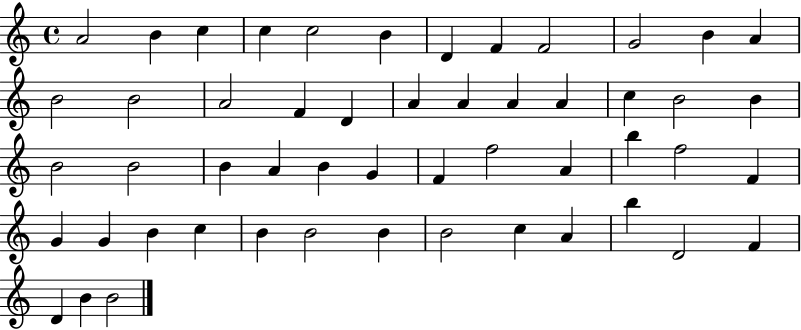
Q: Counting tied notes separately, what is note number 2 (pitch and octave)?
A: B4